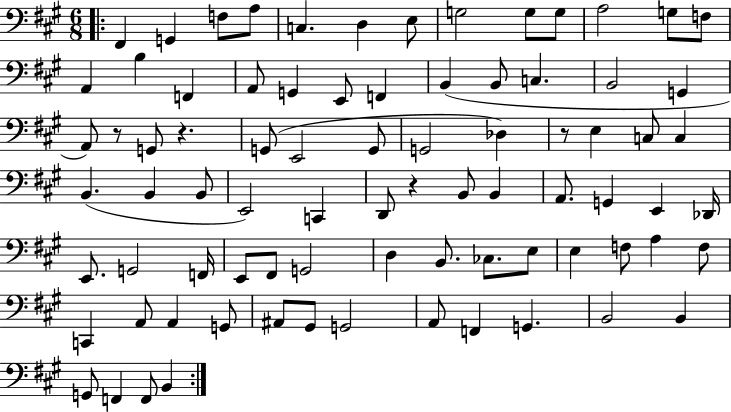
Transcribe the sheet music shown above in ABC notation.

X:1
T:
M:6/8
L:1/8
K:A clef=bass
|: F,,2 =G,,2 =F, A, | =C,3 D,2 E, | =G,4 =G, =G, | A,4 =G, =F, |
A,,2 B,2 =F,,2 | A,, =G,,2 E,, =F,,2 | (B,,2 B,, =C,3 | B,,4 =G,,2 |
A,,) z =G,, z3 | (=G,, E,,4 =G,, | =G,,4 _D,2) | z E,2 =C, =C,2 |
(B,,3 B,,2 B,, | E,,4) =C,,2 | D,, z2 B,, B,,2 | A,,3/2 =G,,2 E,,2 _D,,/2 |
E,,3/2 =G,,4 =F,,/2 | E,, F,, =G,,4 | D,2 B,,3/2 _C,3/2 E, | E,2 =F, A,2 =F, |
=C,,2 A,, A,,2 =G,, | ^A,, G,, =G,,4 | A,, =F,,2 =G,,3 | B,,4 B,,2 |
=G,, =F,,2 =F,, B,,2 :|